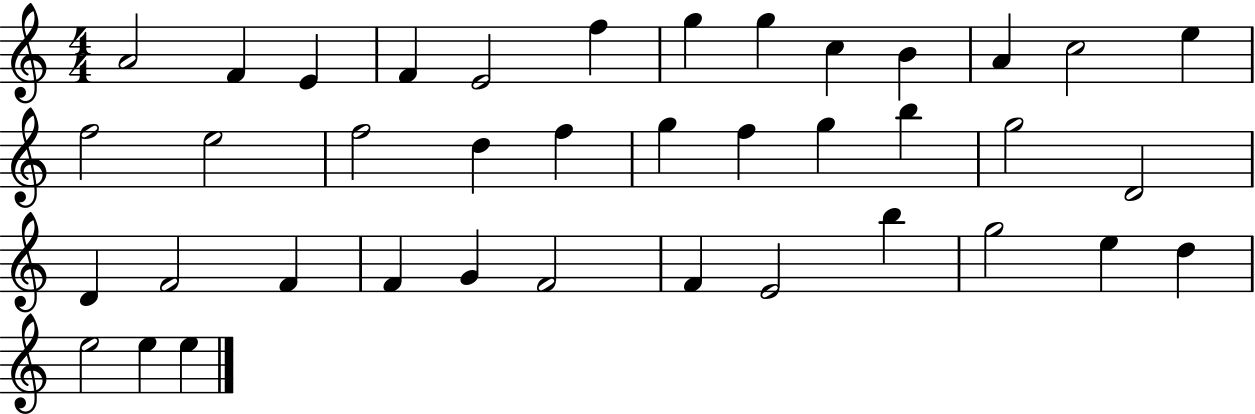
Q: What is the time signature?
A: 4/4